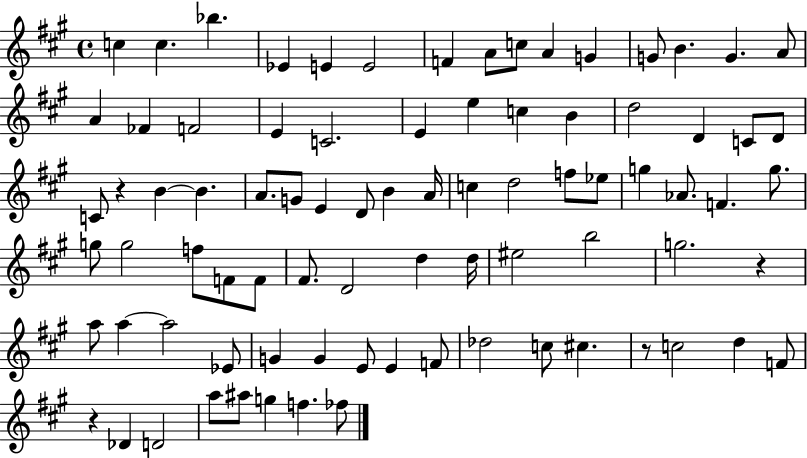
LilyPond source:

{
  \clef treble
  \time 4/4
  \defaultTimeSignature
  \key a \major
  c''4 c''4. bes''4. | ees'4 e'4 e'2 | f'4 a'8 c''8 a'4 g'4 | g'8 b'4. g'4. a'8 | \break a'4 fes'4 f'2 | e'4 c'2. | e'4 e''4 c''4 b'4 | d''2 d'4 c'8 d'8 | \break c'8 r4 b'4~ b'4. | a'8. g'8 e'4 d'8 b'4 a'16 | c''4 d''2 f''8 ees''8 | g''4 aes'8. f'4. g''8. | \break g''8 g''2 f''8 f'8 f'8 | fis'8. d'2 d''4 d''16 | eis''2 b''2 | g''2. r4 | \break a''8 a''4~ a''2 ees'8 | g'4 g'4 e'8 e'4 f'8 | des''2 c''8 cis''4. | r8 c''2 d''4 f'8 | \break r4 des'4 d'2 | a''8 ais''8 g''4 f''4. fes''8 | \bar "|."
}